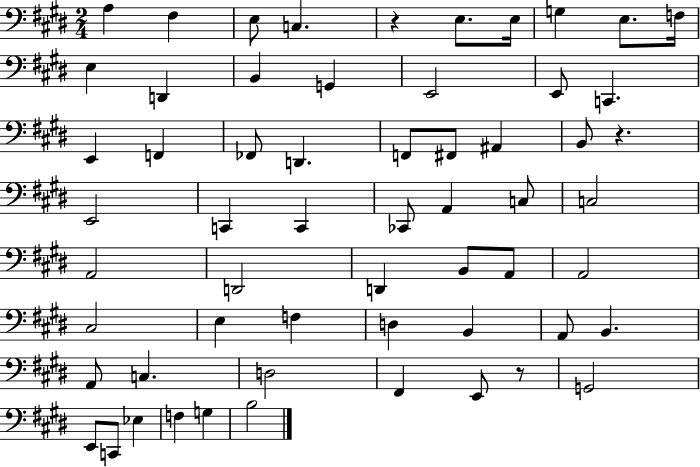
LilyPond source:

{
  \clef bass
  \numericTimeSignature
  \time 2/4
  \key e \major
  a4 fis4 | e8 c4. | r4 e8. e16 | g4 e8. f16 | \break e4 d,4 | b,4 g,4 | e,2 | e,8 c,4. | \break e,4 f,4 | fes,8 d,4. | f,8 fis,8 ais,4 | b,8 r4. | \break e,2 | c,4 c,4 | ces,8 a,4 c8 | c2 | \break a,2 | d,2 | d,4 b,8 a,8 | a,2 | \break cis2 | e4 f4 | d4 b,4 | a,8 b,4. | \break a,8 c4. | d2 | fis,4 e,8 r8 | g,2 | \break e,8 c,8 ees4 | f4 g4 | b2 | \bar "|."
}